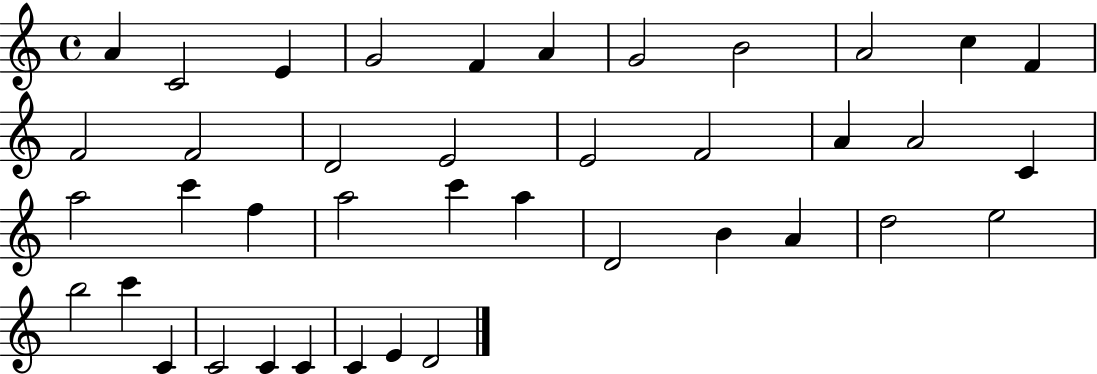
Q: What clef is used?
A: treble